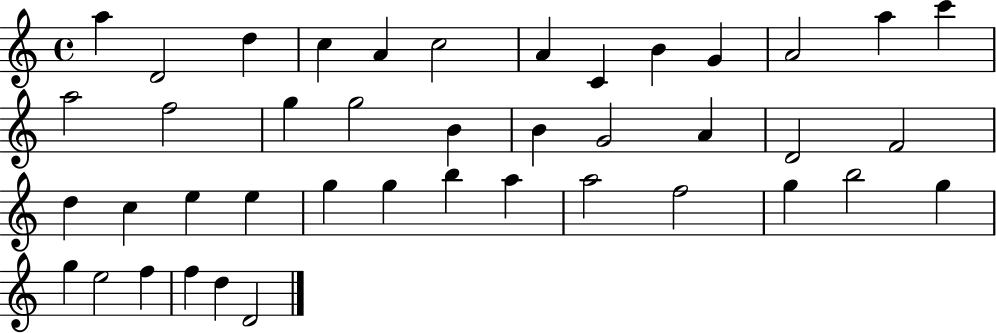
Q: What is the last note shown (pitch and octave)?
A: D4